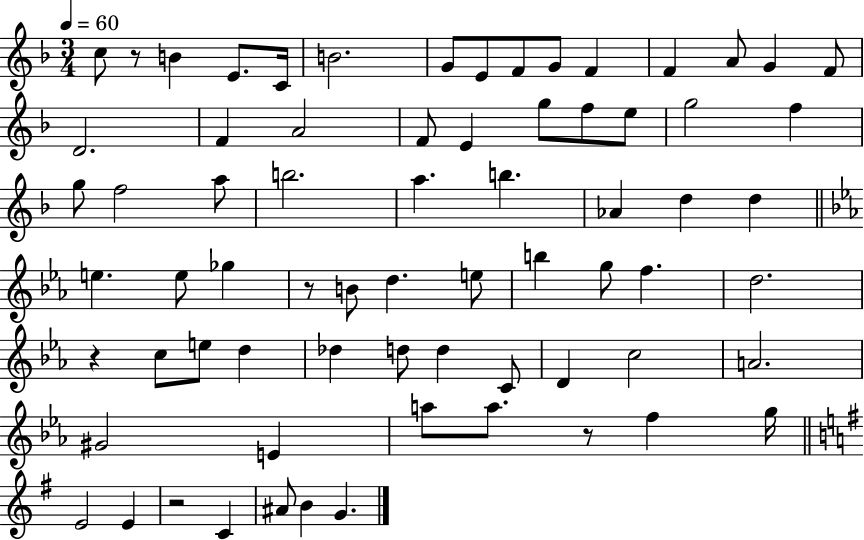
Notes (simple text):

C5/e R/e B4/q E4/e. C4/s B4/h. G4/e E4/e F4/e G4/e F4/q F4/q A4/e G4/q F4/e D4/h. F4/q A4/h F4/e E4/q G5/e F5/e E5/e G5/h F5/q G5/e F5/h A5/e B5/h. A5/q. B5/q. Ab4/q D5/q D5/q E5/q. E5/e Gb5/q R/e B4/e D5/q. E5/e B5/q G5/e F5/q. D5/h. R/q C5/e E5/e D5/q Db5/q D5/e D5/q C4/e D4/q C5/h A4/h. G#4/h E4/q A5/e A5/e. R/e F5/q G5/s E4/h E4/q R/h C4/q A#4/e B4/q G4/q.